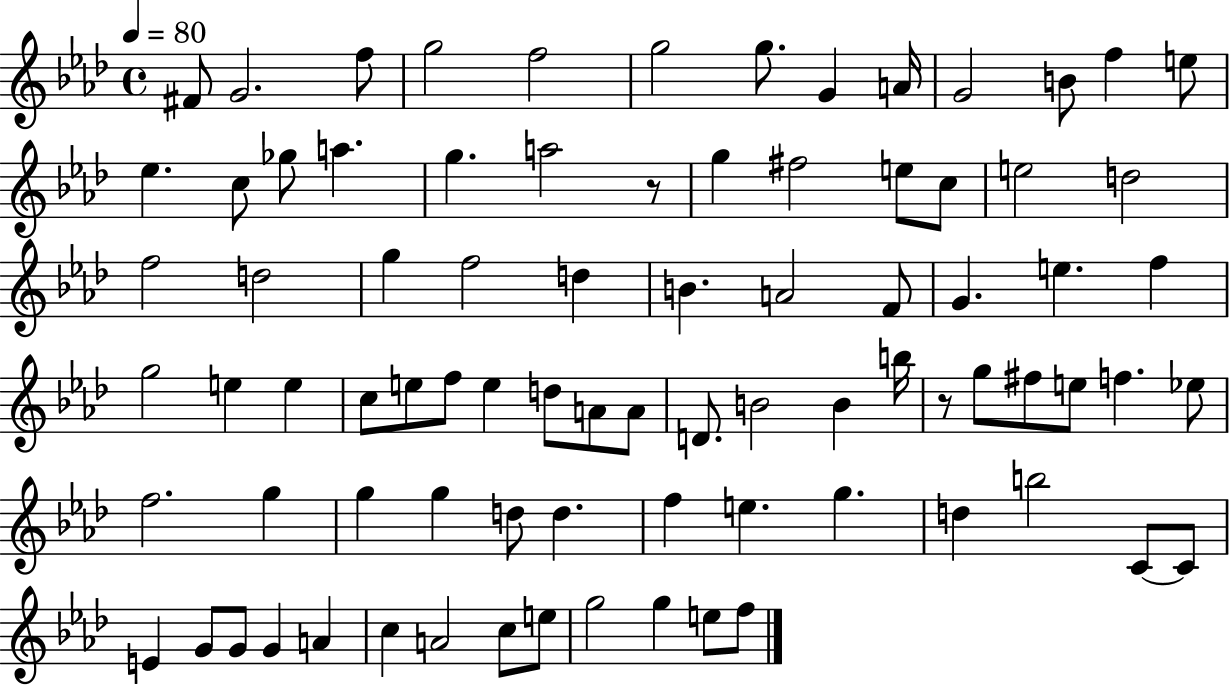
F#4/e G4/h. F5/e G5/h F5/h G5/h G5/e. G4/q A4/s G4/h B4/e F5/q E5/e Eb5/q. C5/e Gb5/e A5/q. G5/q. A5/h R/e G5/q F#5/h E5/e C5/e E5/h D5/h F5/h D5/h G5/q F5/h D5/q B4/q. A4/h F4/e G4/q. E5/q. F5/q G5/h E5/q E5/q C5/e E5/e F5/e E5/q D5/e A4/e A4/e D4/e. B4/h B4/q B5/s R/e G5/e F#5/e E5/e F5/q. Eb5/e F5/h. G5/q G5/q G5/q D5/e D5/q. F5/q E5/q. G5/q. D5/q B5/h C4/e C4/e E4/q G4/e G4/e G4/q A4/q C5/q A4/h C5/e E5/e G5/h G5/q E5/e F5/e